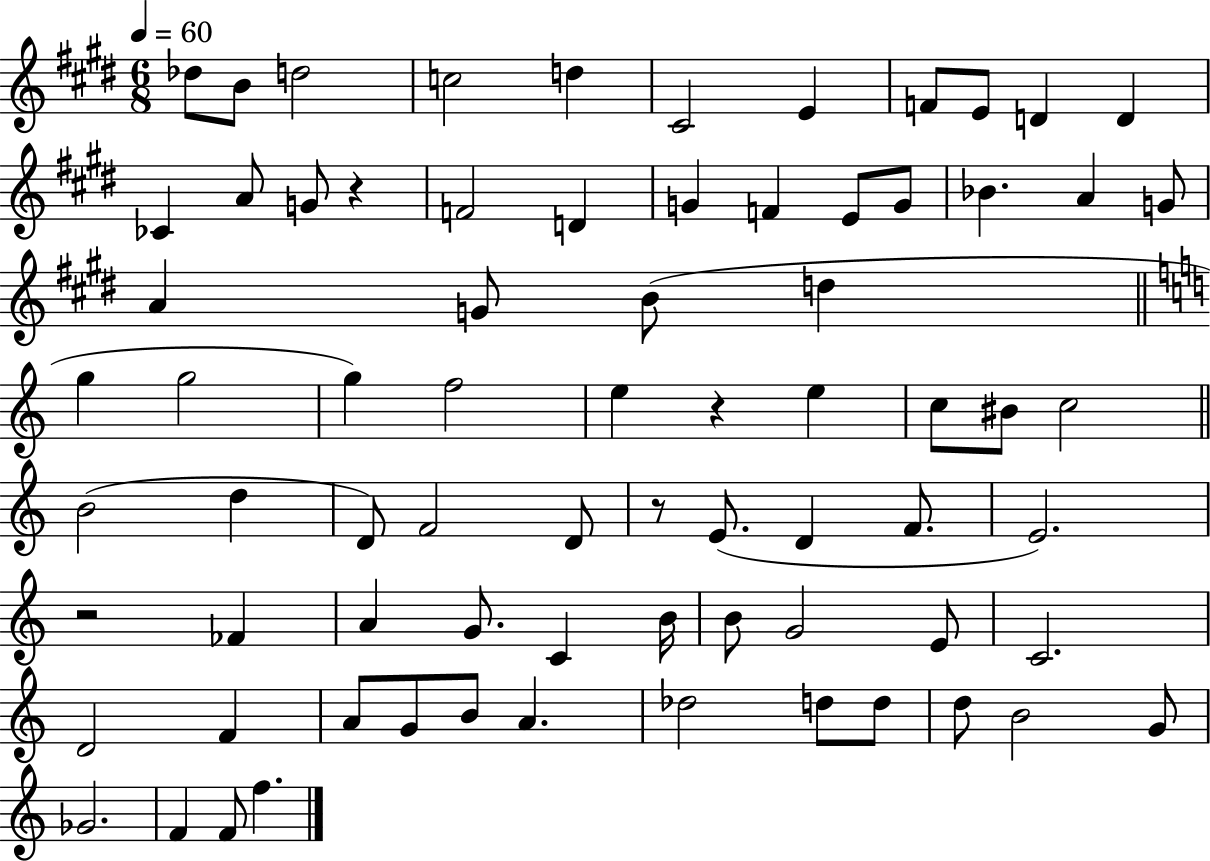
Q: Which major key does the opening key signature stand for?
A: E major